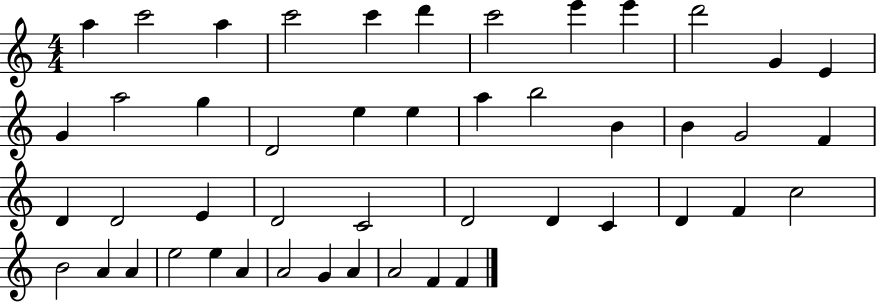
{
  \clef treble
  \numericTimeSignature
  \time 4/4
  \key c \major
  a''4 c'''2 a''4 | c'''2 c'''4 d'''4 | c'''2 e'''4 e'''4 | d'''2 g'4 e'4 | \break g'4 a''2 g''4 | d'2 e''4 e''4 | a''4 b''2 b'4 | b'4 g'2 f'4 | \break d'4 d'2 e'4 | d'2 c'2 | d'2 d'4 c'4 | d'4 f'4 c''2 | \break b'2 a'4 a'4 | e''2 e''4 a'4 | a'2 g'4 a'4 | a'2 f'4 f'4 | \break \bar "|."
}